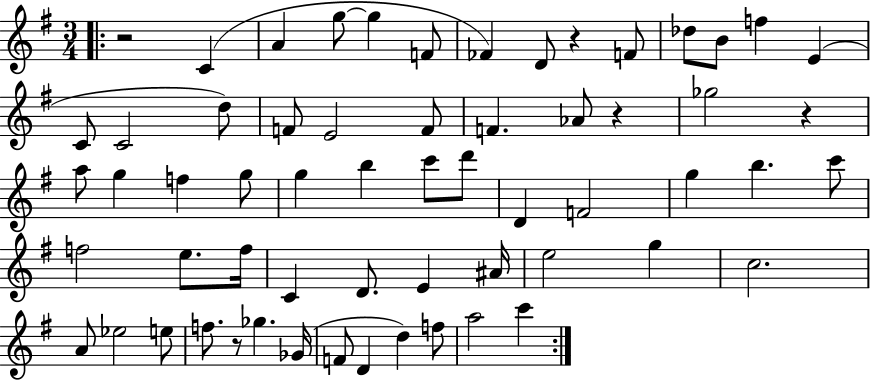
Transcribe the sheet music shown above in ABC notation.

X:1
T:
M:3/4
L:1/8
K:G
|: z4 (C2 | A2 g- g2 =F | _F2) D z2 =F | _d B =f2 (E2 |
C C4 d) | =F E4 =F | =F3 _A z2 | _g4 z2 |
a g2 =f2 g | g2 b2 c' d' | D2 =F4 | g2 b3 c' |
=f4 e3/2 =f/2 | C2 D3/2 E2 ^A/2 | e4 g2 | c6 |
A _e4 =e | =f3/2 z _g3 (_G/2 | =F D2 d2) =f | a4 c'2 :|